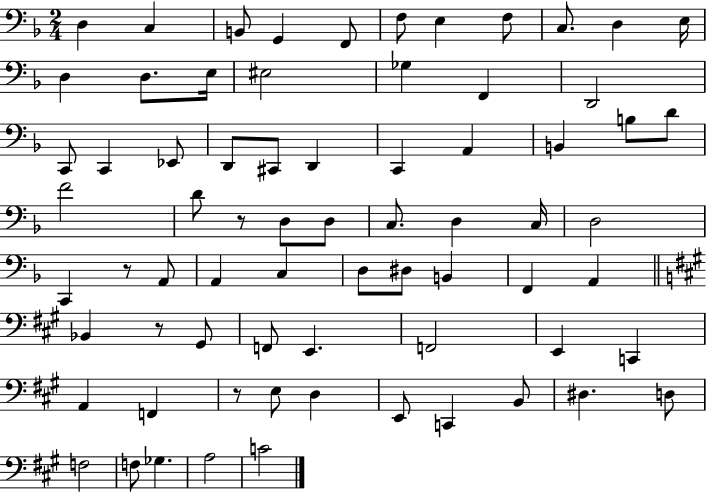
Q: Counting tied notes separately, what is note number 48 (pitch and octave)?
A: G#2